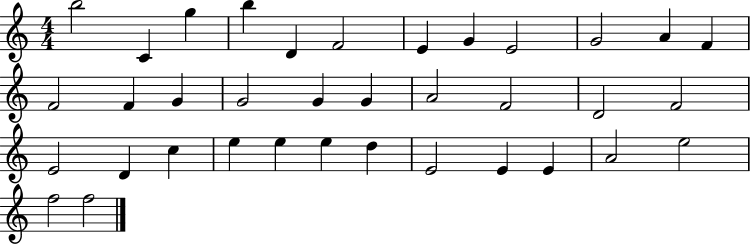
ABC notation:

X:1
T:
M:4/4
L:1/8
K:C
b4 C2 g2 | b2 D2 F4 | E2 G2 E4 | G4 A2 F2 |
F4 F2 G2 | G4 G2 G2 | A4 F4 | D4 F4 |
E4 D2 c2 | e2 e2 e2 d2 | E4 E2 E2 | A4 e4 |
f4 f4 |]